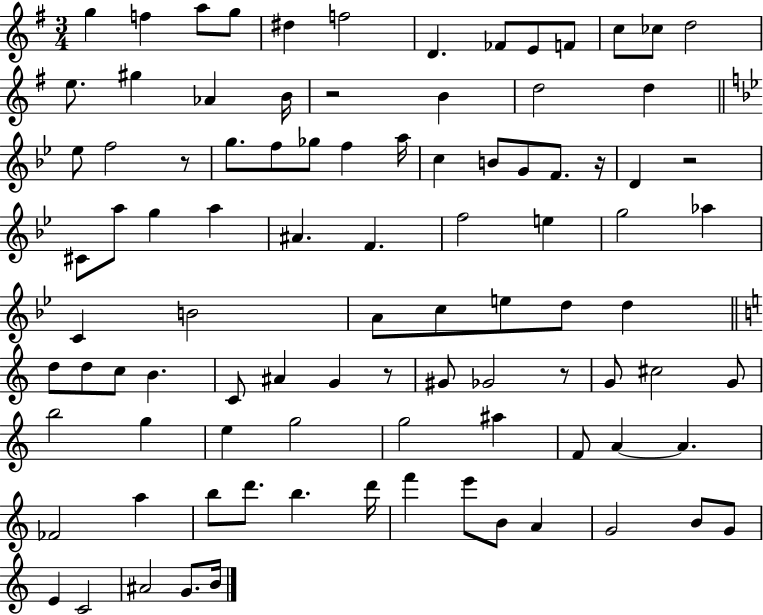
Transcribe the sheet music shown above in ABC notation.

X:1
T:
M:3/4
L:1/8
K:G
g2 =f2 a g | ^d2 =f4 | D3 _F E =F | c _c d4 |
e3/2 ^g2 _A2 B/2 | z4 B2 | d4 d2 ||
K:Bb
e f4 z | g3/2 f _g f2 a/2 | c2 =B G F3/2 z/2 | D2 z4 |
^C a g2 a2 | ^A3 F3 | f4 =e2 | g4 _a2 |
C2 =B4 | A c =e d d2 ||
K:Am
d d c B3 | C ^A2 G2 z | ^G _G4 z | G ^c4 G |
b4 g2 | e2 g4 | g4 ^a2 | F A2- A3 |
_F4 a2 | b d'3/2 b3 d'/2 | f'2 e' B A2 | G4 B G |
E2 C4 | ^A4 G3/2 B/2 |]